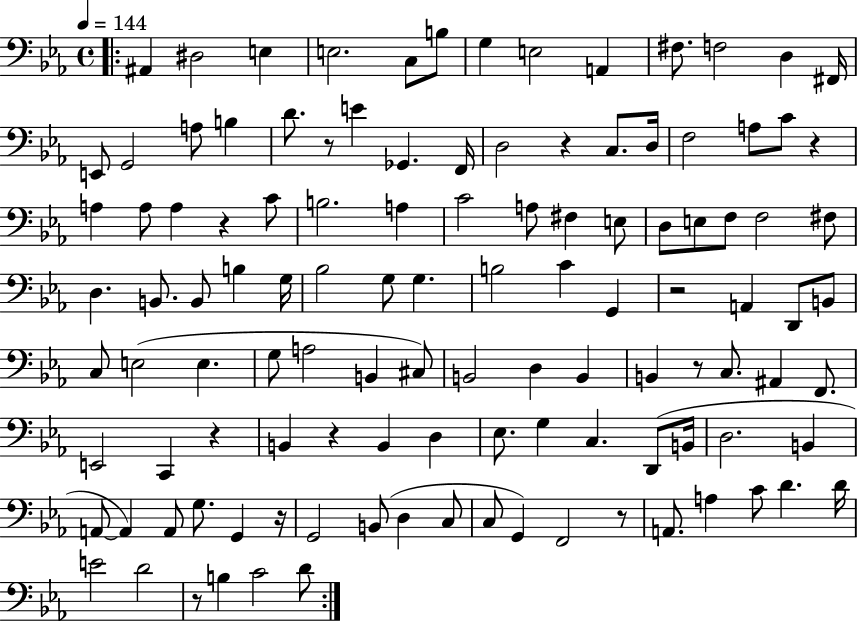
X:1
T:
M:C
L:1/8
Q:1/4=144
K:Eb clef=bass
|: ^A,,2 ^D,4 =E,2 | =E,6 C, =B, | G,2 =E,4 =A,,2 | ^F,3/2 =F,4 D,2 ^F,,/2 |
=E,, G,,4 =A, =B,2 | D3/2 z =E2 _G,,3 F,,/2 | D,4 z2 C,3/2 D,/2 | F,4 =A, C z2 |
=A,2 =A, =A,2 z2 C | =B,6 =A,2 | C4 =A, ^F,2 =E, | D, =E, F, F,4 ^F, |
D,3 =B,,3/2 =B,, =B,2 G,/2 | B,4 G, G,3 | =B,4 C2 G,,2 | z4 =A,,2 D,, =B,, |
C, (=E,4 =E,3 | G, =A,4 =B,,2 ^C,) | =B,,4 D,2 =B,,2 | =B,,2 z C,3/2 ^A,,2 F,,3/2 |
=E,,4 C,,2 z2 | =B,,2 z2 =B,,2 D,2 | E,3/2 G,2 C,3 (D,, =B,,/2 | D,6 =B,,2 |
=A,,- =A,,2) =A,, G,3/2 G,,2 z/2 | G,,4 (=B,, D,2 C, | C, G,,2) F,,4 z | =A,,3/2 =A,2 C D3 D/2 |
=E4 D4 | z =B,2 C4 D :|